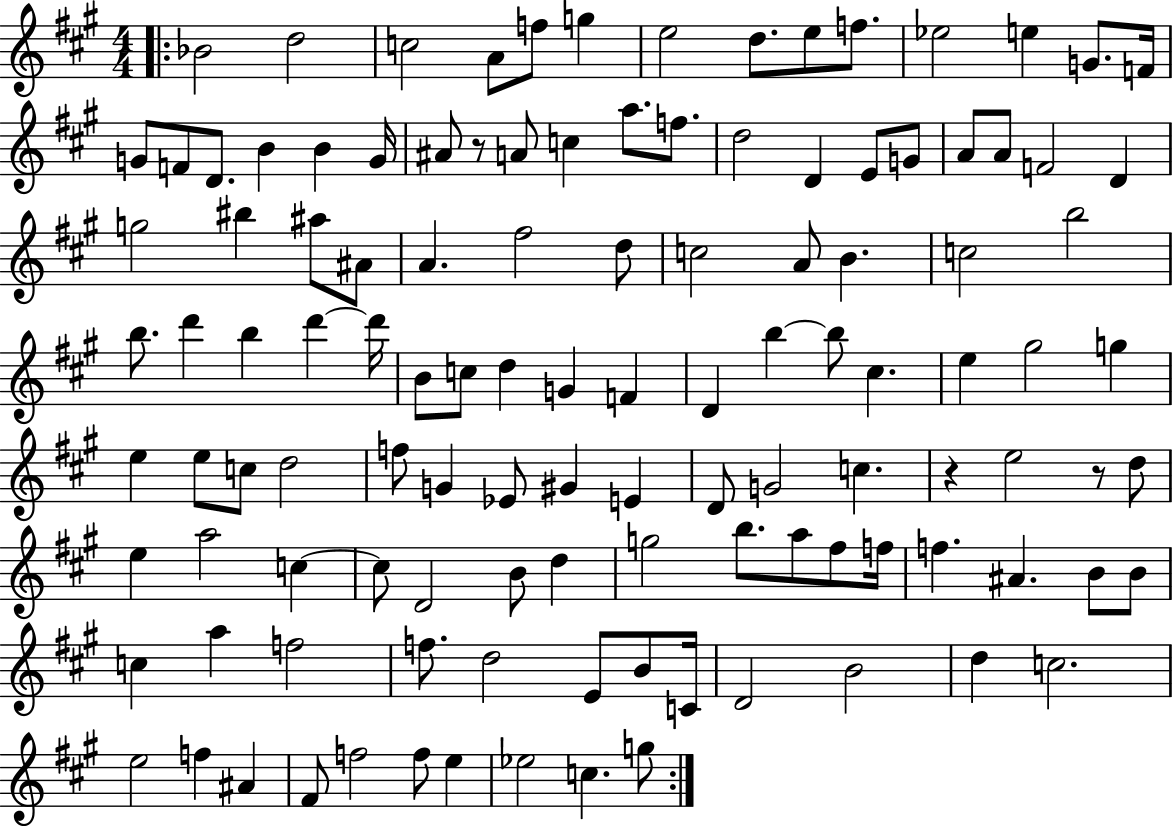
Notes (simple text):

Bb4/h D5/h C5/h A4/e F5/e G5/q E5/h D5/e. E5/e F5/e. Eb5/h E5/q G4/e. F4/s G4/e F4/e D4/e. B4/q B4/q G4/s A#4/e R/e A4/e C5/q A5/e. F5/e. D5/h D4/q E4/e G4/e A4/e A4/e F4/h D4/q G5/h B#5/q A#5/e A#4/e A4/q. F#5/h D5/e C5/h A4/e B4/q. C5/h B5/h B5/e. D6/q B5/q D6/q D6/s B4/e C5/e D5/q G4/q F4/q D4/q B5/q B5/e C#5/q. E5/q G#5/h G5/q E5/q E5/e C5/e D5/h F5/e G4/q Eb4/e G#4/q E4/q D4/e G4/h C5/q. R/q E5/h R/e D5/e E5/q A5/h C5/q C5/e D4/h B4/e D5/q G5/h B5/e. A5/e F#5/e F5/s F5/q. A#4/q. B4/e B4/e C5/q A5/q F5/h F5/e. D5/h E4/e B4/e C4/s D4/h B4/h D5/q C5/h. E5/h F5/q A#4/q F#4/e F5/h F5/e E5/q Eb5/h C5/q. G5/e